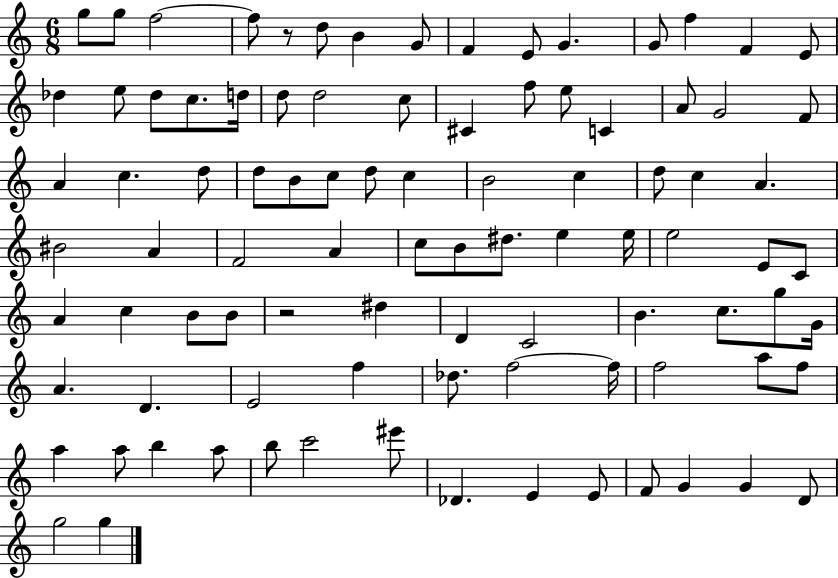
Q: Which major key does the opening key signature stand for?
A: C major